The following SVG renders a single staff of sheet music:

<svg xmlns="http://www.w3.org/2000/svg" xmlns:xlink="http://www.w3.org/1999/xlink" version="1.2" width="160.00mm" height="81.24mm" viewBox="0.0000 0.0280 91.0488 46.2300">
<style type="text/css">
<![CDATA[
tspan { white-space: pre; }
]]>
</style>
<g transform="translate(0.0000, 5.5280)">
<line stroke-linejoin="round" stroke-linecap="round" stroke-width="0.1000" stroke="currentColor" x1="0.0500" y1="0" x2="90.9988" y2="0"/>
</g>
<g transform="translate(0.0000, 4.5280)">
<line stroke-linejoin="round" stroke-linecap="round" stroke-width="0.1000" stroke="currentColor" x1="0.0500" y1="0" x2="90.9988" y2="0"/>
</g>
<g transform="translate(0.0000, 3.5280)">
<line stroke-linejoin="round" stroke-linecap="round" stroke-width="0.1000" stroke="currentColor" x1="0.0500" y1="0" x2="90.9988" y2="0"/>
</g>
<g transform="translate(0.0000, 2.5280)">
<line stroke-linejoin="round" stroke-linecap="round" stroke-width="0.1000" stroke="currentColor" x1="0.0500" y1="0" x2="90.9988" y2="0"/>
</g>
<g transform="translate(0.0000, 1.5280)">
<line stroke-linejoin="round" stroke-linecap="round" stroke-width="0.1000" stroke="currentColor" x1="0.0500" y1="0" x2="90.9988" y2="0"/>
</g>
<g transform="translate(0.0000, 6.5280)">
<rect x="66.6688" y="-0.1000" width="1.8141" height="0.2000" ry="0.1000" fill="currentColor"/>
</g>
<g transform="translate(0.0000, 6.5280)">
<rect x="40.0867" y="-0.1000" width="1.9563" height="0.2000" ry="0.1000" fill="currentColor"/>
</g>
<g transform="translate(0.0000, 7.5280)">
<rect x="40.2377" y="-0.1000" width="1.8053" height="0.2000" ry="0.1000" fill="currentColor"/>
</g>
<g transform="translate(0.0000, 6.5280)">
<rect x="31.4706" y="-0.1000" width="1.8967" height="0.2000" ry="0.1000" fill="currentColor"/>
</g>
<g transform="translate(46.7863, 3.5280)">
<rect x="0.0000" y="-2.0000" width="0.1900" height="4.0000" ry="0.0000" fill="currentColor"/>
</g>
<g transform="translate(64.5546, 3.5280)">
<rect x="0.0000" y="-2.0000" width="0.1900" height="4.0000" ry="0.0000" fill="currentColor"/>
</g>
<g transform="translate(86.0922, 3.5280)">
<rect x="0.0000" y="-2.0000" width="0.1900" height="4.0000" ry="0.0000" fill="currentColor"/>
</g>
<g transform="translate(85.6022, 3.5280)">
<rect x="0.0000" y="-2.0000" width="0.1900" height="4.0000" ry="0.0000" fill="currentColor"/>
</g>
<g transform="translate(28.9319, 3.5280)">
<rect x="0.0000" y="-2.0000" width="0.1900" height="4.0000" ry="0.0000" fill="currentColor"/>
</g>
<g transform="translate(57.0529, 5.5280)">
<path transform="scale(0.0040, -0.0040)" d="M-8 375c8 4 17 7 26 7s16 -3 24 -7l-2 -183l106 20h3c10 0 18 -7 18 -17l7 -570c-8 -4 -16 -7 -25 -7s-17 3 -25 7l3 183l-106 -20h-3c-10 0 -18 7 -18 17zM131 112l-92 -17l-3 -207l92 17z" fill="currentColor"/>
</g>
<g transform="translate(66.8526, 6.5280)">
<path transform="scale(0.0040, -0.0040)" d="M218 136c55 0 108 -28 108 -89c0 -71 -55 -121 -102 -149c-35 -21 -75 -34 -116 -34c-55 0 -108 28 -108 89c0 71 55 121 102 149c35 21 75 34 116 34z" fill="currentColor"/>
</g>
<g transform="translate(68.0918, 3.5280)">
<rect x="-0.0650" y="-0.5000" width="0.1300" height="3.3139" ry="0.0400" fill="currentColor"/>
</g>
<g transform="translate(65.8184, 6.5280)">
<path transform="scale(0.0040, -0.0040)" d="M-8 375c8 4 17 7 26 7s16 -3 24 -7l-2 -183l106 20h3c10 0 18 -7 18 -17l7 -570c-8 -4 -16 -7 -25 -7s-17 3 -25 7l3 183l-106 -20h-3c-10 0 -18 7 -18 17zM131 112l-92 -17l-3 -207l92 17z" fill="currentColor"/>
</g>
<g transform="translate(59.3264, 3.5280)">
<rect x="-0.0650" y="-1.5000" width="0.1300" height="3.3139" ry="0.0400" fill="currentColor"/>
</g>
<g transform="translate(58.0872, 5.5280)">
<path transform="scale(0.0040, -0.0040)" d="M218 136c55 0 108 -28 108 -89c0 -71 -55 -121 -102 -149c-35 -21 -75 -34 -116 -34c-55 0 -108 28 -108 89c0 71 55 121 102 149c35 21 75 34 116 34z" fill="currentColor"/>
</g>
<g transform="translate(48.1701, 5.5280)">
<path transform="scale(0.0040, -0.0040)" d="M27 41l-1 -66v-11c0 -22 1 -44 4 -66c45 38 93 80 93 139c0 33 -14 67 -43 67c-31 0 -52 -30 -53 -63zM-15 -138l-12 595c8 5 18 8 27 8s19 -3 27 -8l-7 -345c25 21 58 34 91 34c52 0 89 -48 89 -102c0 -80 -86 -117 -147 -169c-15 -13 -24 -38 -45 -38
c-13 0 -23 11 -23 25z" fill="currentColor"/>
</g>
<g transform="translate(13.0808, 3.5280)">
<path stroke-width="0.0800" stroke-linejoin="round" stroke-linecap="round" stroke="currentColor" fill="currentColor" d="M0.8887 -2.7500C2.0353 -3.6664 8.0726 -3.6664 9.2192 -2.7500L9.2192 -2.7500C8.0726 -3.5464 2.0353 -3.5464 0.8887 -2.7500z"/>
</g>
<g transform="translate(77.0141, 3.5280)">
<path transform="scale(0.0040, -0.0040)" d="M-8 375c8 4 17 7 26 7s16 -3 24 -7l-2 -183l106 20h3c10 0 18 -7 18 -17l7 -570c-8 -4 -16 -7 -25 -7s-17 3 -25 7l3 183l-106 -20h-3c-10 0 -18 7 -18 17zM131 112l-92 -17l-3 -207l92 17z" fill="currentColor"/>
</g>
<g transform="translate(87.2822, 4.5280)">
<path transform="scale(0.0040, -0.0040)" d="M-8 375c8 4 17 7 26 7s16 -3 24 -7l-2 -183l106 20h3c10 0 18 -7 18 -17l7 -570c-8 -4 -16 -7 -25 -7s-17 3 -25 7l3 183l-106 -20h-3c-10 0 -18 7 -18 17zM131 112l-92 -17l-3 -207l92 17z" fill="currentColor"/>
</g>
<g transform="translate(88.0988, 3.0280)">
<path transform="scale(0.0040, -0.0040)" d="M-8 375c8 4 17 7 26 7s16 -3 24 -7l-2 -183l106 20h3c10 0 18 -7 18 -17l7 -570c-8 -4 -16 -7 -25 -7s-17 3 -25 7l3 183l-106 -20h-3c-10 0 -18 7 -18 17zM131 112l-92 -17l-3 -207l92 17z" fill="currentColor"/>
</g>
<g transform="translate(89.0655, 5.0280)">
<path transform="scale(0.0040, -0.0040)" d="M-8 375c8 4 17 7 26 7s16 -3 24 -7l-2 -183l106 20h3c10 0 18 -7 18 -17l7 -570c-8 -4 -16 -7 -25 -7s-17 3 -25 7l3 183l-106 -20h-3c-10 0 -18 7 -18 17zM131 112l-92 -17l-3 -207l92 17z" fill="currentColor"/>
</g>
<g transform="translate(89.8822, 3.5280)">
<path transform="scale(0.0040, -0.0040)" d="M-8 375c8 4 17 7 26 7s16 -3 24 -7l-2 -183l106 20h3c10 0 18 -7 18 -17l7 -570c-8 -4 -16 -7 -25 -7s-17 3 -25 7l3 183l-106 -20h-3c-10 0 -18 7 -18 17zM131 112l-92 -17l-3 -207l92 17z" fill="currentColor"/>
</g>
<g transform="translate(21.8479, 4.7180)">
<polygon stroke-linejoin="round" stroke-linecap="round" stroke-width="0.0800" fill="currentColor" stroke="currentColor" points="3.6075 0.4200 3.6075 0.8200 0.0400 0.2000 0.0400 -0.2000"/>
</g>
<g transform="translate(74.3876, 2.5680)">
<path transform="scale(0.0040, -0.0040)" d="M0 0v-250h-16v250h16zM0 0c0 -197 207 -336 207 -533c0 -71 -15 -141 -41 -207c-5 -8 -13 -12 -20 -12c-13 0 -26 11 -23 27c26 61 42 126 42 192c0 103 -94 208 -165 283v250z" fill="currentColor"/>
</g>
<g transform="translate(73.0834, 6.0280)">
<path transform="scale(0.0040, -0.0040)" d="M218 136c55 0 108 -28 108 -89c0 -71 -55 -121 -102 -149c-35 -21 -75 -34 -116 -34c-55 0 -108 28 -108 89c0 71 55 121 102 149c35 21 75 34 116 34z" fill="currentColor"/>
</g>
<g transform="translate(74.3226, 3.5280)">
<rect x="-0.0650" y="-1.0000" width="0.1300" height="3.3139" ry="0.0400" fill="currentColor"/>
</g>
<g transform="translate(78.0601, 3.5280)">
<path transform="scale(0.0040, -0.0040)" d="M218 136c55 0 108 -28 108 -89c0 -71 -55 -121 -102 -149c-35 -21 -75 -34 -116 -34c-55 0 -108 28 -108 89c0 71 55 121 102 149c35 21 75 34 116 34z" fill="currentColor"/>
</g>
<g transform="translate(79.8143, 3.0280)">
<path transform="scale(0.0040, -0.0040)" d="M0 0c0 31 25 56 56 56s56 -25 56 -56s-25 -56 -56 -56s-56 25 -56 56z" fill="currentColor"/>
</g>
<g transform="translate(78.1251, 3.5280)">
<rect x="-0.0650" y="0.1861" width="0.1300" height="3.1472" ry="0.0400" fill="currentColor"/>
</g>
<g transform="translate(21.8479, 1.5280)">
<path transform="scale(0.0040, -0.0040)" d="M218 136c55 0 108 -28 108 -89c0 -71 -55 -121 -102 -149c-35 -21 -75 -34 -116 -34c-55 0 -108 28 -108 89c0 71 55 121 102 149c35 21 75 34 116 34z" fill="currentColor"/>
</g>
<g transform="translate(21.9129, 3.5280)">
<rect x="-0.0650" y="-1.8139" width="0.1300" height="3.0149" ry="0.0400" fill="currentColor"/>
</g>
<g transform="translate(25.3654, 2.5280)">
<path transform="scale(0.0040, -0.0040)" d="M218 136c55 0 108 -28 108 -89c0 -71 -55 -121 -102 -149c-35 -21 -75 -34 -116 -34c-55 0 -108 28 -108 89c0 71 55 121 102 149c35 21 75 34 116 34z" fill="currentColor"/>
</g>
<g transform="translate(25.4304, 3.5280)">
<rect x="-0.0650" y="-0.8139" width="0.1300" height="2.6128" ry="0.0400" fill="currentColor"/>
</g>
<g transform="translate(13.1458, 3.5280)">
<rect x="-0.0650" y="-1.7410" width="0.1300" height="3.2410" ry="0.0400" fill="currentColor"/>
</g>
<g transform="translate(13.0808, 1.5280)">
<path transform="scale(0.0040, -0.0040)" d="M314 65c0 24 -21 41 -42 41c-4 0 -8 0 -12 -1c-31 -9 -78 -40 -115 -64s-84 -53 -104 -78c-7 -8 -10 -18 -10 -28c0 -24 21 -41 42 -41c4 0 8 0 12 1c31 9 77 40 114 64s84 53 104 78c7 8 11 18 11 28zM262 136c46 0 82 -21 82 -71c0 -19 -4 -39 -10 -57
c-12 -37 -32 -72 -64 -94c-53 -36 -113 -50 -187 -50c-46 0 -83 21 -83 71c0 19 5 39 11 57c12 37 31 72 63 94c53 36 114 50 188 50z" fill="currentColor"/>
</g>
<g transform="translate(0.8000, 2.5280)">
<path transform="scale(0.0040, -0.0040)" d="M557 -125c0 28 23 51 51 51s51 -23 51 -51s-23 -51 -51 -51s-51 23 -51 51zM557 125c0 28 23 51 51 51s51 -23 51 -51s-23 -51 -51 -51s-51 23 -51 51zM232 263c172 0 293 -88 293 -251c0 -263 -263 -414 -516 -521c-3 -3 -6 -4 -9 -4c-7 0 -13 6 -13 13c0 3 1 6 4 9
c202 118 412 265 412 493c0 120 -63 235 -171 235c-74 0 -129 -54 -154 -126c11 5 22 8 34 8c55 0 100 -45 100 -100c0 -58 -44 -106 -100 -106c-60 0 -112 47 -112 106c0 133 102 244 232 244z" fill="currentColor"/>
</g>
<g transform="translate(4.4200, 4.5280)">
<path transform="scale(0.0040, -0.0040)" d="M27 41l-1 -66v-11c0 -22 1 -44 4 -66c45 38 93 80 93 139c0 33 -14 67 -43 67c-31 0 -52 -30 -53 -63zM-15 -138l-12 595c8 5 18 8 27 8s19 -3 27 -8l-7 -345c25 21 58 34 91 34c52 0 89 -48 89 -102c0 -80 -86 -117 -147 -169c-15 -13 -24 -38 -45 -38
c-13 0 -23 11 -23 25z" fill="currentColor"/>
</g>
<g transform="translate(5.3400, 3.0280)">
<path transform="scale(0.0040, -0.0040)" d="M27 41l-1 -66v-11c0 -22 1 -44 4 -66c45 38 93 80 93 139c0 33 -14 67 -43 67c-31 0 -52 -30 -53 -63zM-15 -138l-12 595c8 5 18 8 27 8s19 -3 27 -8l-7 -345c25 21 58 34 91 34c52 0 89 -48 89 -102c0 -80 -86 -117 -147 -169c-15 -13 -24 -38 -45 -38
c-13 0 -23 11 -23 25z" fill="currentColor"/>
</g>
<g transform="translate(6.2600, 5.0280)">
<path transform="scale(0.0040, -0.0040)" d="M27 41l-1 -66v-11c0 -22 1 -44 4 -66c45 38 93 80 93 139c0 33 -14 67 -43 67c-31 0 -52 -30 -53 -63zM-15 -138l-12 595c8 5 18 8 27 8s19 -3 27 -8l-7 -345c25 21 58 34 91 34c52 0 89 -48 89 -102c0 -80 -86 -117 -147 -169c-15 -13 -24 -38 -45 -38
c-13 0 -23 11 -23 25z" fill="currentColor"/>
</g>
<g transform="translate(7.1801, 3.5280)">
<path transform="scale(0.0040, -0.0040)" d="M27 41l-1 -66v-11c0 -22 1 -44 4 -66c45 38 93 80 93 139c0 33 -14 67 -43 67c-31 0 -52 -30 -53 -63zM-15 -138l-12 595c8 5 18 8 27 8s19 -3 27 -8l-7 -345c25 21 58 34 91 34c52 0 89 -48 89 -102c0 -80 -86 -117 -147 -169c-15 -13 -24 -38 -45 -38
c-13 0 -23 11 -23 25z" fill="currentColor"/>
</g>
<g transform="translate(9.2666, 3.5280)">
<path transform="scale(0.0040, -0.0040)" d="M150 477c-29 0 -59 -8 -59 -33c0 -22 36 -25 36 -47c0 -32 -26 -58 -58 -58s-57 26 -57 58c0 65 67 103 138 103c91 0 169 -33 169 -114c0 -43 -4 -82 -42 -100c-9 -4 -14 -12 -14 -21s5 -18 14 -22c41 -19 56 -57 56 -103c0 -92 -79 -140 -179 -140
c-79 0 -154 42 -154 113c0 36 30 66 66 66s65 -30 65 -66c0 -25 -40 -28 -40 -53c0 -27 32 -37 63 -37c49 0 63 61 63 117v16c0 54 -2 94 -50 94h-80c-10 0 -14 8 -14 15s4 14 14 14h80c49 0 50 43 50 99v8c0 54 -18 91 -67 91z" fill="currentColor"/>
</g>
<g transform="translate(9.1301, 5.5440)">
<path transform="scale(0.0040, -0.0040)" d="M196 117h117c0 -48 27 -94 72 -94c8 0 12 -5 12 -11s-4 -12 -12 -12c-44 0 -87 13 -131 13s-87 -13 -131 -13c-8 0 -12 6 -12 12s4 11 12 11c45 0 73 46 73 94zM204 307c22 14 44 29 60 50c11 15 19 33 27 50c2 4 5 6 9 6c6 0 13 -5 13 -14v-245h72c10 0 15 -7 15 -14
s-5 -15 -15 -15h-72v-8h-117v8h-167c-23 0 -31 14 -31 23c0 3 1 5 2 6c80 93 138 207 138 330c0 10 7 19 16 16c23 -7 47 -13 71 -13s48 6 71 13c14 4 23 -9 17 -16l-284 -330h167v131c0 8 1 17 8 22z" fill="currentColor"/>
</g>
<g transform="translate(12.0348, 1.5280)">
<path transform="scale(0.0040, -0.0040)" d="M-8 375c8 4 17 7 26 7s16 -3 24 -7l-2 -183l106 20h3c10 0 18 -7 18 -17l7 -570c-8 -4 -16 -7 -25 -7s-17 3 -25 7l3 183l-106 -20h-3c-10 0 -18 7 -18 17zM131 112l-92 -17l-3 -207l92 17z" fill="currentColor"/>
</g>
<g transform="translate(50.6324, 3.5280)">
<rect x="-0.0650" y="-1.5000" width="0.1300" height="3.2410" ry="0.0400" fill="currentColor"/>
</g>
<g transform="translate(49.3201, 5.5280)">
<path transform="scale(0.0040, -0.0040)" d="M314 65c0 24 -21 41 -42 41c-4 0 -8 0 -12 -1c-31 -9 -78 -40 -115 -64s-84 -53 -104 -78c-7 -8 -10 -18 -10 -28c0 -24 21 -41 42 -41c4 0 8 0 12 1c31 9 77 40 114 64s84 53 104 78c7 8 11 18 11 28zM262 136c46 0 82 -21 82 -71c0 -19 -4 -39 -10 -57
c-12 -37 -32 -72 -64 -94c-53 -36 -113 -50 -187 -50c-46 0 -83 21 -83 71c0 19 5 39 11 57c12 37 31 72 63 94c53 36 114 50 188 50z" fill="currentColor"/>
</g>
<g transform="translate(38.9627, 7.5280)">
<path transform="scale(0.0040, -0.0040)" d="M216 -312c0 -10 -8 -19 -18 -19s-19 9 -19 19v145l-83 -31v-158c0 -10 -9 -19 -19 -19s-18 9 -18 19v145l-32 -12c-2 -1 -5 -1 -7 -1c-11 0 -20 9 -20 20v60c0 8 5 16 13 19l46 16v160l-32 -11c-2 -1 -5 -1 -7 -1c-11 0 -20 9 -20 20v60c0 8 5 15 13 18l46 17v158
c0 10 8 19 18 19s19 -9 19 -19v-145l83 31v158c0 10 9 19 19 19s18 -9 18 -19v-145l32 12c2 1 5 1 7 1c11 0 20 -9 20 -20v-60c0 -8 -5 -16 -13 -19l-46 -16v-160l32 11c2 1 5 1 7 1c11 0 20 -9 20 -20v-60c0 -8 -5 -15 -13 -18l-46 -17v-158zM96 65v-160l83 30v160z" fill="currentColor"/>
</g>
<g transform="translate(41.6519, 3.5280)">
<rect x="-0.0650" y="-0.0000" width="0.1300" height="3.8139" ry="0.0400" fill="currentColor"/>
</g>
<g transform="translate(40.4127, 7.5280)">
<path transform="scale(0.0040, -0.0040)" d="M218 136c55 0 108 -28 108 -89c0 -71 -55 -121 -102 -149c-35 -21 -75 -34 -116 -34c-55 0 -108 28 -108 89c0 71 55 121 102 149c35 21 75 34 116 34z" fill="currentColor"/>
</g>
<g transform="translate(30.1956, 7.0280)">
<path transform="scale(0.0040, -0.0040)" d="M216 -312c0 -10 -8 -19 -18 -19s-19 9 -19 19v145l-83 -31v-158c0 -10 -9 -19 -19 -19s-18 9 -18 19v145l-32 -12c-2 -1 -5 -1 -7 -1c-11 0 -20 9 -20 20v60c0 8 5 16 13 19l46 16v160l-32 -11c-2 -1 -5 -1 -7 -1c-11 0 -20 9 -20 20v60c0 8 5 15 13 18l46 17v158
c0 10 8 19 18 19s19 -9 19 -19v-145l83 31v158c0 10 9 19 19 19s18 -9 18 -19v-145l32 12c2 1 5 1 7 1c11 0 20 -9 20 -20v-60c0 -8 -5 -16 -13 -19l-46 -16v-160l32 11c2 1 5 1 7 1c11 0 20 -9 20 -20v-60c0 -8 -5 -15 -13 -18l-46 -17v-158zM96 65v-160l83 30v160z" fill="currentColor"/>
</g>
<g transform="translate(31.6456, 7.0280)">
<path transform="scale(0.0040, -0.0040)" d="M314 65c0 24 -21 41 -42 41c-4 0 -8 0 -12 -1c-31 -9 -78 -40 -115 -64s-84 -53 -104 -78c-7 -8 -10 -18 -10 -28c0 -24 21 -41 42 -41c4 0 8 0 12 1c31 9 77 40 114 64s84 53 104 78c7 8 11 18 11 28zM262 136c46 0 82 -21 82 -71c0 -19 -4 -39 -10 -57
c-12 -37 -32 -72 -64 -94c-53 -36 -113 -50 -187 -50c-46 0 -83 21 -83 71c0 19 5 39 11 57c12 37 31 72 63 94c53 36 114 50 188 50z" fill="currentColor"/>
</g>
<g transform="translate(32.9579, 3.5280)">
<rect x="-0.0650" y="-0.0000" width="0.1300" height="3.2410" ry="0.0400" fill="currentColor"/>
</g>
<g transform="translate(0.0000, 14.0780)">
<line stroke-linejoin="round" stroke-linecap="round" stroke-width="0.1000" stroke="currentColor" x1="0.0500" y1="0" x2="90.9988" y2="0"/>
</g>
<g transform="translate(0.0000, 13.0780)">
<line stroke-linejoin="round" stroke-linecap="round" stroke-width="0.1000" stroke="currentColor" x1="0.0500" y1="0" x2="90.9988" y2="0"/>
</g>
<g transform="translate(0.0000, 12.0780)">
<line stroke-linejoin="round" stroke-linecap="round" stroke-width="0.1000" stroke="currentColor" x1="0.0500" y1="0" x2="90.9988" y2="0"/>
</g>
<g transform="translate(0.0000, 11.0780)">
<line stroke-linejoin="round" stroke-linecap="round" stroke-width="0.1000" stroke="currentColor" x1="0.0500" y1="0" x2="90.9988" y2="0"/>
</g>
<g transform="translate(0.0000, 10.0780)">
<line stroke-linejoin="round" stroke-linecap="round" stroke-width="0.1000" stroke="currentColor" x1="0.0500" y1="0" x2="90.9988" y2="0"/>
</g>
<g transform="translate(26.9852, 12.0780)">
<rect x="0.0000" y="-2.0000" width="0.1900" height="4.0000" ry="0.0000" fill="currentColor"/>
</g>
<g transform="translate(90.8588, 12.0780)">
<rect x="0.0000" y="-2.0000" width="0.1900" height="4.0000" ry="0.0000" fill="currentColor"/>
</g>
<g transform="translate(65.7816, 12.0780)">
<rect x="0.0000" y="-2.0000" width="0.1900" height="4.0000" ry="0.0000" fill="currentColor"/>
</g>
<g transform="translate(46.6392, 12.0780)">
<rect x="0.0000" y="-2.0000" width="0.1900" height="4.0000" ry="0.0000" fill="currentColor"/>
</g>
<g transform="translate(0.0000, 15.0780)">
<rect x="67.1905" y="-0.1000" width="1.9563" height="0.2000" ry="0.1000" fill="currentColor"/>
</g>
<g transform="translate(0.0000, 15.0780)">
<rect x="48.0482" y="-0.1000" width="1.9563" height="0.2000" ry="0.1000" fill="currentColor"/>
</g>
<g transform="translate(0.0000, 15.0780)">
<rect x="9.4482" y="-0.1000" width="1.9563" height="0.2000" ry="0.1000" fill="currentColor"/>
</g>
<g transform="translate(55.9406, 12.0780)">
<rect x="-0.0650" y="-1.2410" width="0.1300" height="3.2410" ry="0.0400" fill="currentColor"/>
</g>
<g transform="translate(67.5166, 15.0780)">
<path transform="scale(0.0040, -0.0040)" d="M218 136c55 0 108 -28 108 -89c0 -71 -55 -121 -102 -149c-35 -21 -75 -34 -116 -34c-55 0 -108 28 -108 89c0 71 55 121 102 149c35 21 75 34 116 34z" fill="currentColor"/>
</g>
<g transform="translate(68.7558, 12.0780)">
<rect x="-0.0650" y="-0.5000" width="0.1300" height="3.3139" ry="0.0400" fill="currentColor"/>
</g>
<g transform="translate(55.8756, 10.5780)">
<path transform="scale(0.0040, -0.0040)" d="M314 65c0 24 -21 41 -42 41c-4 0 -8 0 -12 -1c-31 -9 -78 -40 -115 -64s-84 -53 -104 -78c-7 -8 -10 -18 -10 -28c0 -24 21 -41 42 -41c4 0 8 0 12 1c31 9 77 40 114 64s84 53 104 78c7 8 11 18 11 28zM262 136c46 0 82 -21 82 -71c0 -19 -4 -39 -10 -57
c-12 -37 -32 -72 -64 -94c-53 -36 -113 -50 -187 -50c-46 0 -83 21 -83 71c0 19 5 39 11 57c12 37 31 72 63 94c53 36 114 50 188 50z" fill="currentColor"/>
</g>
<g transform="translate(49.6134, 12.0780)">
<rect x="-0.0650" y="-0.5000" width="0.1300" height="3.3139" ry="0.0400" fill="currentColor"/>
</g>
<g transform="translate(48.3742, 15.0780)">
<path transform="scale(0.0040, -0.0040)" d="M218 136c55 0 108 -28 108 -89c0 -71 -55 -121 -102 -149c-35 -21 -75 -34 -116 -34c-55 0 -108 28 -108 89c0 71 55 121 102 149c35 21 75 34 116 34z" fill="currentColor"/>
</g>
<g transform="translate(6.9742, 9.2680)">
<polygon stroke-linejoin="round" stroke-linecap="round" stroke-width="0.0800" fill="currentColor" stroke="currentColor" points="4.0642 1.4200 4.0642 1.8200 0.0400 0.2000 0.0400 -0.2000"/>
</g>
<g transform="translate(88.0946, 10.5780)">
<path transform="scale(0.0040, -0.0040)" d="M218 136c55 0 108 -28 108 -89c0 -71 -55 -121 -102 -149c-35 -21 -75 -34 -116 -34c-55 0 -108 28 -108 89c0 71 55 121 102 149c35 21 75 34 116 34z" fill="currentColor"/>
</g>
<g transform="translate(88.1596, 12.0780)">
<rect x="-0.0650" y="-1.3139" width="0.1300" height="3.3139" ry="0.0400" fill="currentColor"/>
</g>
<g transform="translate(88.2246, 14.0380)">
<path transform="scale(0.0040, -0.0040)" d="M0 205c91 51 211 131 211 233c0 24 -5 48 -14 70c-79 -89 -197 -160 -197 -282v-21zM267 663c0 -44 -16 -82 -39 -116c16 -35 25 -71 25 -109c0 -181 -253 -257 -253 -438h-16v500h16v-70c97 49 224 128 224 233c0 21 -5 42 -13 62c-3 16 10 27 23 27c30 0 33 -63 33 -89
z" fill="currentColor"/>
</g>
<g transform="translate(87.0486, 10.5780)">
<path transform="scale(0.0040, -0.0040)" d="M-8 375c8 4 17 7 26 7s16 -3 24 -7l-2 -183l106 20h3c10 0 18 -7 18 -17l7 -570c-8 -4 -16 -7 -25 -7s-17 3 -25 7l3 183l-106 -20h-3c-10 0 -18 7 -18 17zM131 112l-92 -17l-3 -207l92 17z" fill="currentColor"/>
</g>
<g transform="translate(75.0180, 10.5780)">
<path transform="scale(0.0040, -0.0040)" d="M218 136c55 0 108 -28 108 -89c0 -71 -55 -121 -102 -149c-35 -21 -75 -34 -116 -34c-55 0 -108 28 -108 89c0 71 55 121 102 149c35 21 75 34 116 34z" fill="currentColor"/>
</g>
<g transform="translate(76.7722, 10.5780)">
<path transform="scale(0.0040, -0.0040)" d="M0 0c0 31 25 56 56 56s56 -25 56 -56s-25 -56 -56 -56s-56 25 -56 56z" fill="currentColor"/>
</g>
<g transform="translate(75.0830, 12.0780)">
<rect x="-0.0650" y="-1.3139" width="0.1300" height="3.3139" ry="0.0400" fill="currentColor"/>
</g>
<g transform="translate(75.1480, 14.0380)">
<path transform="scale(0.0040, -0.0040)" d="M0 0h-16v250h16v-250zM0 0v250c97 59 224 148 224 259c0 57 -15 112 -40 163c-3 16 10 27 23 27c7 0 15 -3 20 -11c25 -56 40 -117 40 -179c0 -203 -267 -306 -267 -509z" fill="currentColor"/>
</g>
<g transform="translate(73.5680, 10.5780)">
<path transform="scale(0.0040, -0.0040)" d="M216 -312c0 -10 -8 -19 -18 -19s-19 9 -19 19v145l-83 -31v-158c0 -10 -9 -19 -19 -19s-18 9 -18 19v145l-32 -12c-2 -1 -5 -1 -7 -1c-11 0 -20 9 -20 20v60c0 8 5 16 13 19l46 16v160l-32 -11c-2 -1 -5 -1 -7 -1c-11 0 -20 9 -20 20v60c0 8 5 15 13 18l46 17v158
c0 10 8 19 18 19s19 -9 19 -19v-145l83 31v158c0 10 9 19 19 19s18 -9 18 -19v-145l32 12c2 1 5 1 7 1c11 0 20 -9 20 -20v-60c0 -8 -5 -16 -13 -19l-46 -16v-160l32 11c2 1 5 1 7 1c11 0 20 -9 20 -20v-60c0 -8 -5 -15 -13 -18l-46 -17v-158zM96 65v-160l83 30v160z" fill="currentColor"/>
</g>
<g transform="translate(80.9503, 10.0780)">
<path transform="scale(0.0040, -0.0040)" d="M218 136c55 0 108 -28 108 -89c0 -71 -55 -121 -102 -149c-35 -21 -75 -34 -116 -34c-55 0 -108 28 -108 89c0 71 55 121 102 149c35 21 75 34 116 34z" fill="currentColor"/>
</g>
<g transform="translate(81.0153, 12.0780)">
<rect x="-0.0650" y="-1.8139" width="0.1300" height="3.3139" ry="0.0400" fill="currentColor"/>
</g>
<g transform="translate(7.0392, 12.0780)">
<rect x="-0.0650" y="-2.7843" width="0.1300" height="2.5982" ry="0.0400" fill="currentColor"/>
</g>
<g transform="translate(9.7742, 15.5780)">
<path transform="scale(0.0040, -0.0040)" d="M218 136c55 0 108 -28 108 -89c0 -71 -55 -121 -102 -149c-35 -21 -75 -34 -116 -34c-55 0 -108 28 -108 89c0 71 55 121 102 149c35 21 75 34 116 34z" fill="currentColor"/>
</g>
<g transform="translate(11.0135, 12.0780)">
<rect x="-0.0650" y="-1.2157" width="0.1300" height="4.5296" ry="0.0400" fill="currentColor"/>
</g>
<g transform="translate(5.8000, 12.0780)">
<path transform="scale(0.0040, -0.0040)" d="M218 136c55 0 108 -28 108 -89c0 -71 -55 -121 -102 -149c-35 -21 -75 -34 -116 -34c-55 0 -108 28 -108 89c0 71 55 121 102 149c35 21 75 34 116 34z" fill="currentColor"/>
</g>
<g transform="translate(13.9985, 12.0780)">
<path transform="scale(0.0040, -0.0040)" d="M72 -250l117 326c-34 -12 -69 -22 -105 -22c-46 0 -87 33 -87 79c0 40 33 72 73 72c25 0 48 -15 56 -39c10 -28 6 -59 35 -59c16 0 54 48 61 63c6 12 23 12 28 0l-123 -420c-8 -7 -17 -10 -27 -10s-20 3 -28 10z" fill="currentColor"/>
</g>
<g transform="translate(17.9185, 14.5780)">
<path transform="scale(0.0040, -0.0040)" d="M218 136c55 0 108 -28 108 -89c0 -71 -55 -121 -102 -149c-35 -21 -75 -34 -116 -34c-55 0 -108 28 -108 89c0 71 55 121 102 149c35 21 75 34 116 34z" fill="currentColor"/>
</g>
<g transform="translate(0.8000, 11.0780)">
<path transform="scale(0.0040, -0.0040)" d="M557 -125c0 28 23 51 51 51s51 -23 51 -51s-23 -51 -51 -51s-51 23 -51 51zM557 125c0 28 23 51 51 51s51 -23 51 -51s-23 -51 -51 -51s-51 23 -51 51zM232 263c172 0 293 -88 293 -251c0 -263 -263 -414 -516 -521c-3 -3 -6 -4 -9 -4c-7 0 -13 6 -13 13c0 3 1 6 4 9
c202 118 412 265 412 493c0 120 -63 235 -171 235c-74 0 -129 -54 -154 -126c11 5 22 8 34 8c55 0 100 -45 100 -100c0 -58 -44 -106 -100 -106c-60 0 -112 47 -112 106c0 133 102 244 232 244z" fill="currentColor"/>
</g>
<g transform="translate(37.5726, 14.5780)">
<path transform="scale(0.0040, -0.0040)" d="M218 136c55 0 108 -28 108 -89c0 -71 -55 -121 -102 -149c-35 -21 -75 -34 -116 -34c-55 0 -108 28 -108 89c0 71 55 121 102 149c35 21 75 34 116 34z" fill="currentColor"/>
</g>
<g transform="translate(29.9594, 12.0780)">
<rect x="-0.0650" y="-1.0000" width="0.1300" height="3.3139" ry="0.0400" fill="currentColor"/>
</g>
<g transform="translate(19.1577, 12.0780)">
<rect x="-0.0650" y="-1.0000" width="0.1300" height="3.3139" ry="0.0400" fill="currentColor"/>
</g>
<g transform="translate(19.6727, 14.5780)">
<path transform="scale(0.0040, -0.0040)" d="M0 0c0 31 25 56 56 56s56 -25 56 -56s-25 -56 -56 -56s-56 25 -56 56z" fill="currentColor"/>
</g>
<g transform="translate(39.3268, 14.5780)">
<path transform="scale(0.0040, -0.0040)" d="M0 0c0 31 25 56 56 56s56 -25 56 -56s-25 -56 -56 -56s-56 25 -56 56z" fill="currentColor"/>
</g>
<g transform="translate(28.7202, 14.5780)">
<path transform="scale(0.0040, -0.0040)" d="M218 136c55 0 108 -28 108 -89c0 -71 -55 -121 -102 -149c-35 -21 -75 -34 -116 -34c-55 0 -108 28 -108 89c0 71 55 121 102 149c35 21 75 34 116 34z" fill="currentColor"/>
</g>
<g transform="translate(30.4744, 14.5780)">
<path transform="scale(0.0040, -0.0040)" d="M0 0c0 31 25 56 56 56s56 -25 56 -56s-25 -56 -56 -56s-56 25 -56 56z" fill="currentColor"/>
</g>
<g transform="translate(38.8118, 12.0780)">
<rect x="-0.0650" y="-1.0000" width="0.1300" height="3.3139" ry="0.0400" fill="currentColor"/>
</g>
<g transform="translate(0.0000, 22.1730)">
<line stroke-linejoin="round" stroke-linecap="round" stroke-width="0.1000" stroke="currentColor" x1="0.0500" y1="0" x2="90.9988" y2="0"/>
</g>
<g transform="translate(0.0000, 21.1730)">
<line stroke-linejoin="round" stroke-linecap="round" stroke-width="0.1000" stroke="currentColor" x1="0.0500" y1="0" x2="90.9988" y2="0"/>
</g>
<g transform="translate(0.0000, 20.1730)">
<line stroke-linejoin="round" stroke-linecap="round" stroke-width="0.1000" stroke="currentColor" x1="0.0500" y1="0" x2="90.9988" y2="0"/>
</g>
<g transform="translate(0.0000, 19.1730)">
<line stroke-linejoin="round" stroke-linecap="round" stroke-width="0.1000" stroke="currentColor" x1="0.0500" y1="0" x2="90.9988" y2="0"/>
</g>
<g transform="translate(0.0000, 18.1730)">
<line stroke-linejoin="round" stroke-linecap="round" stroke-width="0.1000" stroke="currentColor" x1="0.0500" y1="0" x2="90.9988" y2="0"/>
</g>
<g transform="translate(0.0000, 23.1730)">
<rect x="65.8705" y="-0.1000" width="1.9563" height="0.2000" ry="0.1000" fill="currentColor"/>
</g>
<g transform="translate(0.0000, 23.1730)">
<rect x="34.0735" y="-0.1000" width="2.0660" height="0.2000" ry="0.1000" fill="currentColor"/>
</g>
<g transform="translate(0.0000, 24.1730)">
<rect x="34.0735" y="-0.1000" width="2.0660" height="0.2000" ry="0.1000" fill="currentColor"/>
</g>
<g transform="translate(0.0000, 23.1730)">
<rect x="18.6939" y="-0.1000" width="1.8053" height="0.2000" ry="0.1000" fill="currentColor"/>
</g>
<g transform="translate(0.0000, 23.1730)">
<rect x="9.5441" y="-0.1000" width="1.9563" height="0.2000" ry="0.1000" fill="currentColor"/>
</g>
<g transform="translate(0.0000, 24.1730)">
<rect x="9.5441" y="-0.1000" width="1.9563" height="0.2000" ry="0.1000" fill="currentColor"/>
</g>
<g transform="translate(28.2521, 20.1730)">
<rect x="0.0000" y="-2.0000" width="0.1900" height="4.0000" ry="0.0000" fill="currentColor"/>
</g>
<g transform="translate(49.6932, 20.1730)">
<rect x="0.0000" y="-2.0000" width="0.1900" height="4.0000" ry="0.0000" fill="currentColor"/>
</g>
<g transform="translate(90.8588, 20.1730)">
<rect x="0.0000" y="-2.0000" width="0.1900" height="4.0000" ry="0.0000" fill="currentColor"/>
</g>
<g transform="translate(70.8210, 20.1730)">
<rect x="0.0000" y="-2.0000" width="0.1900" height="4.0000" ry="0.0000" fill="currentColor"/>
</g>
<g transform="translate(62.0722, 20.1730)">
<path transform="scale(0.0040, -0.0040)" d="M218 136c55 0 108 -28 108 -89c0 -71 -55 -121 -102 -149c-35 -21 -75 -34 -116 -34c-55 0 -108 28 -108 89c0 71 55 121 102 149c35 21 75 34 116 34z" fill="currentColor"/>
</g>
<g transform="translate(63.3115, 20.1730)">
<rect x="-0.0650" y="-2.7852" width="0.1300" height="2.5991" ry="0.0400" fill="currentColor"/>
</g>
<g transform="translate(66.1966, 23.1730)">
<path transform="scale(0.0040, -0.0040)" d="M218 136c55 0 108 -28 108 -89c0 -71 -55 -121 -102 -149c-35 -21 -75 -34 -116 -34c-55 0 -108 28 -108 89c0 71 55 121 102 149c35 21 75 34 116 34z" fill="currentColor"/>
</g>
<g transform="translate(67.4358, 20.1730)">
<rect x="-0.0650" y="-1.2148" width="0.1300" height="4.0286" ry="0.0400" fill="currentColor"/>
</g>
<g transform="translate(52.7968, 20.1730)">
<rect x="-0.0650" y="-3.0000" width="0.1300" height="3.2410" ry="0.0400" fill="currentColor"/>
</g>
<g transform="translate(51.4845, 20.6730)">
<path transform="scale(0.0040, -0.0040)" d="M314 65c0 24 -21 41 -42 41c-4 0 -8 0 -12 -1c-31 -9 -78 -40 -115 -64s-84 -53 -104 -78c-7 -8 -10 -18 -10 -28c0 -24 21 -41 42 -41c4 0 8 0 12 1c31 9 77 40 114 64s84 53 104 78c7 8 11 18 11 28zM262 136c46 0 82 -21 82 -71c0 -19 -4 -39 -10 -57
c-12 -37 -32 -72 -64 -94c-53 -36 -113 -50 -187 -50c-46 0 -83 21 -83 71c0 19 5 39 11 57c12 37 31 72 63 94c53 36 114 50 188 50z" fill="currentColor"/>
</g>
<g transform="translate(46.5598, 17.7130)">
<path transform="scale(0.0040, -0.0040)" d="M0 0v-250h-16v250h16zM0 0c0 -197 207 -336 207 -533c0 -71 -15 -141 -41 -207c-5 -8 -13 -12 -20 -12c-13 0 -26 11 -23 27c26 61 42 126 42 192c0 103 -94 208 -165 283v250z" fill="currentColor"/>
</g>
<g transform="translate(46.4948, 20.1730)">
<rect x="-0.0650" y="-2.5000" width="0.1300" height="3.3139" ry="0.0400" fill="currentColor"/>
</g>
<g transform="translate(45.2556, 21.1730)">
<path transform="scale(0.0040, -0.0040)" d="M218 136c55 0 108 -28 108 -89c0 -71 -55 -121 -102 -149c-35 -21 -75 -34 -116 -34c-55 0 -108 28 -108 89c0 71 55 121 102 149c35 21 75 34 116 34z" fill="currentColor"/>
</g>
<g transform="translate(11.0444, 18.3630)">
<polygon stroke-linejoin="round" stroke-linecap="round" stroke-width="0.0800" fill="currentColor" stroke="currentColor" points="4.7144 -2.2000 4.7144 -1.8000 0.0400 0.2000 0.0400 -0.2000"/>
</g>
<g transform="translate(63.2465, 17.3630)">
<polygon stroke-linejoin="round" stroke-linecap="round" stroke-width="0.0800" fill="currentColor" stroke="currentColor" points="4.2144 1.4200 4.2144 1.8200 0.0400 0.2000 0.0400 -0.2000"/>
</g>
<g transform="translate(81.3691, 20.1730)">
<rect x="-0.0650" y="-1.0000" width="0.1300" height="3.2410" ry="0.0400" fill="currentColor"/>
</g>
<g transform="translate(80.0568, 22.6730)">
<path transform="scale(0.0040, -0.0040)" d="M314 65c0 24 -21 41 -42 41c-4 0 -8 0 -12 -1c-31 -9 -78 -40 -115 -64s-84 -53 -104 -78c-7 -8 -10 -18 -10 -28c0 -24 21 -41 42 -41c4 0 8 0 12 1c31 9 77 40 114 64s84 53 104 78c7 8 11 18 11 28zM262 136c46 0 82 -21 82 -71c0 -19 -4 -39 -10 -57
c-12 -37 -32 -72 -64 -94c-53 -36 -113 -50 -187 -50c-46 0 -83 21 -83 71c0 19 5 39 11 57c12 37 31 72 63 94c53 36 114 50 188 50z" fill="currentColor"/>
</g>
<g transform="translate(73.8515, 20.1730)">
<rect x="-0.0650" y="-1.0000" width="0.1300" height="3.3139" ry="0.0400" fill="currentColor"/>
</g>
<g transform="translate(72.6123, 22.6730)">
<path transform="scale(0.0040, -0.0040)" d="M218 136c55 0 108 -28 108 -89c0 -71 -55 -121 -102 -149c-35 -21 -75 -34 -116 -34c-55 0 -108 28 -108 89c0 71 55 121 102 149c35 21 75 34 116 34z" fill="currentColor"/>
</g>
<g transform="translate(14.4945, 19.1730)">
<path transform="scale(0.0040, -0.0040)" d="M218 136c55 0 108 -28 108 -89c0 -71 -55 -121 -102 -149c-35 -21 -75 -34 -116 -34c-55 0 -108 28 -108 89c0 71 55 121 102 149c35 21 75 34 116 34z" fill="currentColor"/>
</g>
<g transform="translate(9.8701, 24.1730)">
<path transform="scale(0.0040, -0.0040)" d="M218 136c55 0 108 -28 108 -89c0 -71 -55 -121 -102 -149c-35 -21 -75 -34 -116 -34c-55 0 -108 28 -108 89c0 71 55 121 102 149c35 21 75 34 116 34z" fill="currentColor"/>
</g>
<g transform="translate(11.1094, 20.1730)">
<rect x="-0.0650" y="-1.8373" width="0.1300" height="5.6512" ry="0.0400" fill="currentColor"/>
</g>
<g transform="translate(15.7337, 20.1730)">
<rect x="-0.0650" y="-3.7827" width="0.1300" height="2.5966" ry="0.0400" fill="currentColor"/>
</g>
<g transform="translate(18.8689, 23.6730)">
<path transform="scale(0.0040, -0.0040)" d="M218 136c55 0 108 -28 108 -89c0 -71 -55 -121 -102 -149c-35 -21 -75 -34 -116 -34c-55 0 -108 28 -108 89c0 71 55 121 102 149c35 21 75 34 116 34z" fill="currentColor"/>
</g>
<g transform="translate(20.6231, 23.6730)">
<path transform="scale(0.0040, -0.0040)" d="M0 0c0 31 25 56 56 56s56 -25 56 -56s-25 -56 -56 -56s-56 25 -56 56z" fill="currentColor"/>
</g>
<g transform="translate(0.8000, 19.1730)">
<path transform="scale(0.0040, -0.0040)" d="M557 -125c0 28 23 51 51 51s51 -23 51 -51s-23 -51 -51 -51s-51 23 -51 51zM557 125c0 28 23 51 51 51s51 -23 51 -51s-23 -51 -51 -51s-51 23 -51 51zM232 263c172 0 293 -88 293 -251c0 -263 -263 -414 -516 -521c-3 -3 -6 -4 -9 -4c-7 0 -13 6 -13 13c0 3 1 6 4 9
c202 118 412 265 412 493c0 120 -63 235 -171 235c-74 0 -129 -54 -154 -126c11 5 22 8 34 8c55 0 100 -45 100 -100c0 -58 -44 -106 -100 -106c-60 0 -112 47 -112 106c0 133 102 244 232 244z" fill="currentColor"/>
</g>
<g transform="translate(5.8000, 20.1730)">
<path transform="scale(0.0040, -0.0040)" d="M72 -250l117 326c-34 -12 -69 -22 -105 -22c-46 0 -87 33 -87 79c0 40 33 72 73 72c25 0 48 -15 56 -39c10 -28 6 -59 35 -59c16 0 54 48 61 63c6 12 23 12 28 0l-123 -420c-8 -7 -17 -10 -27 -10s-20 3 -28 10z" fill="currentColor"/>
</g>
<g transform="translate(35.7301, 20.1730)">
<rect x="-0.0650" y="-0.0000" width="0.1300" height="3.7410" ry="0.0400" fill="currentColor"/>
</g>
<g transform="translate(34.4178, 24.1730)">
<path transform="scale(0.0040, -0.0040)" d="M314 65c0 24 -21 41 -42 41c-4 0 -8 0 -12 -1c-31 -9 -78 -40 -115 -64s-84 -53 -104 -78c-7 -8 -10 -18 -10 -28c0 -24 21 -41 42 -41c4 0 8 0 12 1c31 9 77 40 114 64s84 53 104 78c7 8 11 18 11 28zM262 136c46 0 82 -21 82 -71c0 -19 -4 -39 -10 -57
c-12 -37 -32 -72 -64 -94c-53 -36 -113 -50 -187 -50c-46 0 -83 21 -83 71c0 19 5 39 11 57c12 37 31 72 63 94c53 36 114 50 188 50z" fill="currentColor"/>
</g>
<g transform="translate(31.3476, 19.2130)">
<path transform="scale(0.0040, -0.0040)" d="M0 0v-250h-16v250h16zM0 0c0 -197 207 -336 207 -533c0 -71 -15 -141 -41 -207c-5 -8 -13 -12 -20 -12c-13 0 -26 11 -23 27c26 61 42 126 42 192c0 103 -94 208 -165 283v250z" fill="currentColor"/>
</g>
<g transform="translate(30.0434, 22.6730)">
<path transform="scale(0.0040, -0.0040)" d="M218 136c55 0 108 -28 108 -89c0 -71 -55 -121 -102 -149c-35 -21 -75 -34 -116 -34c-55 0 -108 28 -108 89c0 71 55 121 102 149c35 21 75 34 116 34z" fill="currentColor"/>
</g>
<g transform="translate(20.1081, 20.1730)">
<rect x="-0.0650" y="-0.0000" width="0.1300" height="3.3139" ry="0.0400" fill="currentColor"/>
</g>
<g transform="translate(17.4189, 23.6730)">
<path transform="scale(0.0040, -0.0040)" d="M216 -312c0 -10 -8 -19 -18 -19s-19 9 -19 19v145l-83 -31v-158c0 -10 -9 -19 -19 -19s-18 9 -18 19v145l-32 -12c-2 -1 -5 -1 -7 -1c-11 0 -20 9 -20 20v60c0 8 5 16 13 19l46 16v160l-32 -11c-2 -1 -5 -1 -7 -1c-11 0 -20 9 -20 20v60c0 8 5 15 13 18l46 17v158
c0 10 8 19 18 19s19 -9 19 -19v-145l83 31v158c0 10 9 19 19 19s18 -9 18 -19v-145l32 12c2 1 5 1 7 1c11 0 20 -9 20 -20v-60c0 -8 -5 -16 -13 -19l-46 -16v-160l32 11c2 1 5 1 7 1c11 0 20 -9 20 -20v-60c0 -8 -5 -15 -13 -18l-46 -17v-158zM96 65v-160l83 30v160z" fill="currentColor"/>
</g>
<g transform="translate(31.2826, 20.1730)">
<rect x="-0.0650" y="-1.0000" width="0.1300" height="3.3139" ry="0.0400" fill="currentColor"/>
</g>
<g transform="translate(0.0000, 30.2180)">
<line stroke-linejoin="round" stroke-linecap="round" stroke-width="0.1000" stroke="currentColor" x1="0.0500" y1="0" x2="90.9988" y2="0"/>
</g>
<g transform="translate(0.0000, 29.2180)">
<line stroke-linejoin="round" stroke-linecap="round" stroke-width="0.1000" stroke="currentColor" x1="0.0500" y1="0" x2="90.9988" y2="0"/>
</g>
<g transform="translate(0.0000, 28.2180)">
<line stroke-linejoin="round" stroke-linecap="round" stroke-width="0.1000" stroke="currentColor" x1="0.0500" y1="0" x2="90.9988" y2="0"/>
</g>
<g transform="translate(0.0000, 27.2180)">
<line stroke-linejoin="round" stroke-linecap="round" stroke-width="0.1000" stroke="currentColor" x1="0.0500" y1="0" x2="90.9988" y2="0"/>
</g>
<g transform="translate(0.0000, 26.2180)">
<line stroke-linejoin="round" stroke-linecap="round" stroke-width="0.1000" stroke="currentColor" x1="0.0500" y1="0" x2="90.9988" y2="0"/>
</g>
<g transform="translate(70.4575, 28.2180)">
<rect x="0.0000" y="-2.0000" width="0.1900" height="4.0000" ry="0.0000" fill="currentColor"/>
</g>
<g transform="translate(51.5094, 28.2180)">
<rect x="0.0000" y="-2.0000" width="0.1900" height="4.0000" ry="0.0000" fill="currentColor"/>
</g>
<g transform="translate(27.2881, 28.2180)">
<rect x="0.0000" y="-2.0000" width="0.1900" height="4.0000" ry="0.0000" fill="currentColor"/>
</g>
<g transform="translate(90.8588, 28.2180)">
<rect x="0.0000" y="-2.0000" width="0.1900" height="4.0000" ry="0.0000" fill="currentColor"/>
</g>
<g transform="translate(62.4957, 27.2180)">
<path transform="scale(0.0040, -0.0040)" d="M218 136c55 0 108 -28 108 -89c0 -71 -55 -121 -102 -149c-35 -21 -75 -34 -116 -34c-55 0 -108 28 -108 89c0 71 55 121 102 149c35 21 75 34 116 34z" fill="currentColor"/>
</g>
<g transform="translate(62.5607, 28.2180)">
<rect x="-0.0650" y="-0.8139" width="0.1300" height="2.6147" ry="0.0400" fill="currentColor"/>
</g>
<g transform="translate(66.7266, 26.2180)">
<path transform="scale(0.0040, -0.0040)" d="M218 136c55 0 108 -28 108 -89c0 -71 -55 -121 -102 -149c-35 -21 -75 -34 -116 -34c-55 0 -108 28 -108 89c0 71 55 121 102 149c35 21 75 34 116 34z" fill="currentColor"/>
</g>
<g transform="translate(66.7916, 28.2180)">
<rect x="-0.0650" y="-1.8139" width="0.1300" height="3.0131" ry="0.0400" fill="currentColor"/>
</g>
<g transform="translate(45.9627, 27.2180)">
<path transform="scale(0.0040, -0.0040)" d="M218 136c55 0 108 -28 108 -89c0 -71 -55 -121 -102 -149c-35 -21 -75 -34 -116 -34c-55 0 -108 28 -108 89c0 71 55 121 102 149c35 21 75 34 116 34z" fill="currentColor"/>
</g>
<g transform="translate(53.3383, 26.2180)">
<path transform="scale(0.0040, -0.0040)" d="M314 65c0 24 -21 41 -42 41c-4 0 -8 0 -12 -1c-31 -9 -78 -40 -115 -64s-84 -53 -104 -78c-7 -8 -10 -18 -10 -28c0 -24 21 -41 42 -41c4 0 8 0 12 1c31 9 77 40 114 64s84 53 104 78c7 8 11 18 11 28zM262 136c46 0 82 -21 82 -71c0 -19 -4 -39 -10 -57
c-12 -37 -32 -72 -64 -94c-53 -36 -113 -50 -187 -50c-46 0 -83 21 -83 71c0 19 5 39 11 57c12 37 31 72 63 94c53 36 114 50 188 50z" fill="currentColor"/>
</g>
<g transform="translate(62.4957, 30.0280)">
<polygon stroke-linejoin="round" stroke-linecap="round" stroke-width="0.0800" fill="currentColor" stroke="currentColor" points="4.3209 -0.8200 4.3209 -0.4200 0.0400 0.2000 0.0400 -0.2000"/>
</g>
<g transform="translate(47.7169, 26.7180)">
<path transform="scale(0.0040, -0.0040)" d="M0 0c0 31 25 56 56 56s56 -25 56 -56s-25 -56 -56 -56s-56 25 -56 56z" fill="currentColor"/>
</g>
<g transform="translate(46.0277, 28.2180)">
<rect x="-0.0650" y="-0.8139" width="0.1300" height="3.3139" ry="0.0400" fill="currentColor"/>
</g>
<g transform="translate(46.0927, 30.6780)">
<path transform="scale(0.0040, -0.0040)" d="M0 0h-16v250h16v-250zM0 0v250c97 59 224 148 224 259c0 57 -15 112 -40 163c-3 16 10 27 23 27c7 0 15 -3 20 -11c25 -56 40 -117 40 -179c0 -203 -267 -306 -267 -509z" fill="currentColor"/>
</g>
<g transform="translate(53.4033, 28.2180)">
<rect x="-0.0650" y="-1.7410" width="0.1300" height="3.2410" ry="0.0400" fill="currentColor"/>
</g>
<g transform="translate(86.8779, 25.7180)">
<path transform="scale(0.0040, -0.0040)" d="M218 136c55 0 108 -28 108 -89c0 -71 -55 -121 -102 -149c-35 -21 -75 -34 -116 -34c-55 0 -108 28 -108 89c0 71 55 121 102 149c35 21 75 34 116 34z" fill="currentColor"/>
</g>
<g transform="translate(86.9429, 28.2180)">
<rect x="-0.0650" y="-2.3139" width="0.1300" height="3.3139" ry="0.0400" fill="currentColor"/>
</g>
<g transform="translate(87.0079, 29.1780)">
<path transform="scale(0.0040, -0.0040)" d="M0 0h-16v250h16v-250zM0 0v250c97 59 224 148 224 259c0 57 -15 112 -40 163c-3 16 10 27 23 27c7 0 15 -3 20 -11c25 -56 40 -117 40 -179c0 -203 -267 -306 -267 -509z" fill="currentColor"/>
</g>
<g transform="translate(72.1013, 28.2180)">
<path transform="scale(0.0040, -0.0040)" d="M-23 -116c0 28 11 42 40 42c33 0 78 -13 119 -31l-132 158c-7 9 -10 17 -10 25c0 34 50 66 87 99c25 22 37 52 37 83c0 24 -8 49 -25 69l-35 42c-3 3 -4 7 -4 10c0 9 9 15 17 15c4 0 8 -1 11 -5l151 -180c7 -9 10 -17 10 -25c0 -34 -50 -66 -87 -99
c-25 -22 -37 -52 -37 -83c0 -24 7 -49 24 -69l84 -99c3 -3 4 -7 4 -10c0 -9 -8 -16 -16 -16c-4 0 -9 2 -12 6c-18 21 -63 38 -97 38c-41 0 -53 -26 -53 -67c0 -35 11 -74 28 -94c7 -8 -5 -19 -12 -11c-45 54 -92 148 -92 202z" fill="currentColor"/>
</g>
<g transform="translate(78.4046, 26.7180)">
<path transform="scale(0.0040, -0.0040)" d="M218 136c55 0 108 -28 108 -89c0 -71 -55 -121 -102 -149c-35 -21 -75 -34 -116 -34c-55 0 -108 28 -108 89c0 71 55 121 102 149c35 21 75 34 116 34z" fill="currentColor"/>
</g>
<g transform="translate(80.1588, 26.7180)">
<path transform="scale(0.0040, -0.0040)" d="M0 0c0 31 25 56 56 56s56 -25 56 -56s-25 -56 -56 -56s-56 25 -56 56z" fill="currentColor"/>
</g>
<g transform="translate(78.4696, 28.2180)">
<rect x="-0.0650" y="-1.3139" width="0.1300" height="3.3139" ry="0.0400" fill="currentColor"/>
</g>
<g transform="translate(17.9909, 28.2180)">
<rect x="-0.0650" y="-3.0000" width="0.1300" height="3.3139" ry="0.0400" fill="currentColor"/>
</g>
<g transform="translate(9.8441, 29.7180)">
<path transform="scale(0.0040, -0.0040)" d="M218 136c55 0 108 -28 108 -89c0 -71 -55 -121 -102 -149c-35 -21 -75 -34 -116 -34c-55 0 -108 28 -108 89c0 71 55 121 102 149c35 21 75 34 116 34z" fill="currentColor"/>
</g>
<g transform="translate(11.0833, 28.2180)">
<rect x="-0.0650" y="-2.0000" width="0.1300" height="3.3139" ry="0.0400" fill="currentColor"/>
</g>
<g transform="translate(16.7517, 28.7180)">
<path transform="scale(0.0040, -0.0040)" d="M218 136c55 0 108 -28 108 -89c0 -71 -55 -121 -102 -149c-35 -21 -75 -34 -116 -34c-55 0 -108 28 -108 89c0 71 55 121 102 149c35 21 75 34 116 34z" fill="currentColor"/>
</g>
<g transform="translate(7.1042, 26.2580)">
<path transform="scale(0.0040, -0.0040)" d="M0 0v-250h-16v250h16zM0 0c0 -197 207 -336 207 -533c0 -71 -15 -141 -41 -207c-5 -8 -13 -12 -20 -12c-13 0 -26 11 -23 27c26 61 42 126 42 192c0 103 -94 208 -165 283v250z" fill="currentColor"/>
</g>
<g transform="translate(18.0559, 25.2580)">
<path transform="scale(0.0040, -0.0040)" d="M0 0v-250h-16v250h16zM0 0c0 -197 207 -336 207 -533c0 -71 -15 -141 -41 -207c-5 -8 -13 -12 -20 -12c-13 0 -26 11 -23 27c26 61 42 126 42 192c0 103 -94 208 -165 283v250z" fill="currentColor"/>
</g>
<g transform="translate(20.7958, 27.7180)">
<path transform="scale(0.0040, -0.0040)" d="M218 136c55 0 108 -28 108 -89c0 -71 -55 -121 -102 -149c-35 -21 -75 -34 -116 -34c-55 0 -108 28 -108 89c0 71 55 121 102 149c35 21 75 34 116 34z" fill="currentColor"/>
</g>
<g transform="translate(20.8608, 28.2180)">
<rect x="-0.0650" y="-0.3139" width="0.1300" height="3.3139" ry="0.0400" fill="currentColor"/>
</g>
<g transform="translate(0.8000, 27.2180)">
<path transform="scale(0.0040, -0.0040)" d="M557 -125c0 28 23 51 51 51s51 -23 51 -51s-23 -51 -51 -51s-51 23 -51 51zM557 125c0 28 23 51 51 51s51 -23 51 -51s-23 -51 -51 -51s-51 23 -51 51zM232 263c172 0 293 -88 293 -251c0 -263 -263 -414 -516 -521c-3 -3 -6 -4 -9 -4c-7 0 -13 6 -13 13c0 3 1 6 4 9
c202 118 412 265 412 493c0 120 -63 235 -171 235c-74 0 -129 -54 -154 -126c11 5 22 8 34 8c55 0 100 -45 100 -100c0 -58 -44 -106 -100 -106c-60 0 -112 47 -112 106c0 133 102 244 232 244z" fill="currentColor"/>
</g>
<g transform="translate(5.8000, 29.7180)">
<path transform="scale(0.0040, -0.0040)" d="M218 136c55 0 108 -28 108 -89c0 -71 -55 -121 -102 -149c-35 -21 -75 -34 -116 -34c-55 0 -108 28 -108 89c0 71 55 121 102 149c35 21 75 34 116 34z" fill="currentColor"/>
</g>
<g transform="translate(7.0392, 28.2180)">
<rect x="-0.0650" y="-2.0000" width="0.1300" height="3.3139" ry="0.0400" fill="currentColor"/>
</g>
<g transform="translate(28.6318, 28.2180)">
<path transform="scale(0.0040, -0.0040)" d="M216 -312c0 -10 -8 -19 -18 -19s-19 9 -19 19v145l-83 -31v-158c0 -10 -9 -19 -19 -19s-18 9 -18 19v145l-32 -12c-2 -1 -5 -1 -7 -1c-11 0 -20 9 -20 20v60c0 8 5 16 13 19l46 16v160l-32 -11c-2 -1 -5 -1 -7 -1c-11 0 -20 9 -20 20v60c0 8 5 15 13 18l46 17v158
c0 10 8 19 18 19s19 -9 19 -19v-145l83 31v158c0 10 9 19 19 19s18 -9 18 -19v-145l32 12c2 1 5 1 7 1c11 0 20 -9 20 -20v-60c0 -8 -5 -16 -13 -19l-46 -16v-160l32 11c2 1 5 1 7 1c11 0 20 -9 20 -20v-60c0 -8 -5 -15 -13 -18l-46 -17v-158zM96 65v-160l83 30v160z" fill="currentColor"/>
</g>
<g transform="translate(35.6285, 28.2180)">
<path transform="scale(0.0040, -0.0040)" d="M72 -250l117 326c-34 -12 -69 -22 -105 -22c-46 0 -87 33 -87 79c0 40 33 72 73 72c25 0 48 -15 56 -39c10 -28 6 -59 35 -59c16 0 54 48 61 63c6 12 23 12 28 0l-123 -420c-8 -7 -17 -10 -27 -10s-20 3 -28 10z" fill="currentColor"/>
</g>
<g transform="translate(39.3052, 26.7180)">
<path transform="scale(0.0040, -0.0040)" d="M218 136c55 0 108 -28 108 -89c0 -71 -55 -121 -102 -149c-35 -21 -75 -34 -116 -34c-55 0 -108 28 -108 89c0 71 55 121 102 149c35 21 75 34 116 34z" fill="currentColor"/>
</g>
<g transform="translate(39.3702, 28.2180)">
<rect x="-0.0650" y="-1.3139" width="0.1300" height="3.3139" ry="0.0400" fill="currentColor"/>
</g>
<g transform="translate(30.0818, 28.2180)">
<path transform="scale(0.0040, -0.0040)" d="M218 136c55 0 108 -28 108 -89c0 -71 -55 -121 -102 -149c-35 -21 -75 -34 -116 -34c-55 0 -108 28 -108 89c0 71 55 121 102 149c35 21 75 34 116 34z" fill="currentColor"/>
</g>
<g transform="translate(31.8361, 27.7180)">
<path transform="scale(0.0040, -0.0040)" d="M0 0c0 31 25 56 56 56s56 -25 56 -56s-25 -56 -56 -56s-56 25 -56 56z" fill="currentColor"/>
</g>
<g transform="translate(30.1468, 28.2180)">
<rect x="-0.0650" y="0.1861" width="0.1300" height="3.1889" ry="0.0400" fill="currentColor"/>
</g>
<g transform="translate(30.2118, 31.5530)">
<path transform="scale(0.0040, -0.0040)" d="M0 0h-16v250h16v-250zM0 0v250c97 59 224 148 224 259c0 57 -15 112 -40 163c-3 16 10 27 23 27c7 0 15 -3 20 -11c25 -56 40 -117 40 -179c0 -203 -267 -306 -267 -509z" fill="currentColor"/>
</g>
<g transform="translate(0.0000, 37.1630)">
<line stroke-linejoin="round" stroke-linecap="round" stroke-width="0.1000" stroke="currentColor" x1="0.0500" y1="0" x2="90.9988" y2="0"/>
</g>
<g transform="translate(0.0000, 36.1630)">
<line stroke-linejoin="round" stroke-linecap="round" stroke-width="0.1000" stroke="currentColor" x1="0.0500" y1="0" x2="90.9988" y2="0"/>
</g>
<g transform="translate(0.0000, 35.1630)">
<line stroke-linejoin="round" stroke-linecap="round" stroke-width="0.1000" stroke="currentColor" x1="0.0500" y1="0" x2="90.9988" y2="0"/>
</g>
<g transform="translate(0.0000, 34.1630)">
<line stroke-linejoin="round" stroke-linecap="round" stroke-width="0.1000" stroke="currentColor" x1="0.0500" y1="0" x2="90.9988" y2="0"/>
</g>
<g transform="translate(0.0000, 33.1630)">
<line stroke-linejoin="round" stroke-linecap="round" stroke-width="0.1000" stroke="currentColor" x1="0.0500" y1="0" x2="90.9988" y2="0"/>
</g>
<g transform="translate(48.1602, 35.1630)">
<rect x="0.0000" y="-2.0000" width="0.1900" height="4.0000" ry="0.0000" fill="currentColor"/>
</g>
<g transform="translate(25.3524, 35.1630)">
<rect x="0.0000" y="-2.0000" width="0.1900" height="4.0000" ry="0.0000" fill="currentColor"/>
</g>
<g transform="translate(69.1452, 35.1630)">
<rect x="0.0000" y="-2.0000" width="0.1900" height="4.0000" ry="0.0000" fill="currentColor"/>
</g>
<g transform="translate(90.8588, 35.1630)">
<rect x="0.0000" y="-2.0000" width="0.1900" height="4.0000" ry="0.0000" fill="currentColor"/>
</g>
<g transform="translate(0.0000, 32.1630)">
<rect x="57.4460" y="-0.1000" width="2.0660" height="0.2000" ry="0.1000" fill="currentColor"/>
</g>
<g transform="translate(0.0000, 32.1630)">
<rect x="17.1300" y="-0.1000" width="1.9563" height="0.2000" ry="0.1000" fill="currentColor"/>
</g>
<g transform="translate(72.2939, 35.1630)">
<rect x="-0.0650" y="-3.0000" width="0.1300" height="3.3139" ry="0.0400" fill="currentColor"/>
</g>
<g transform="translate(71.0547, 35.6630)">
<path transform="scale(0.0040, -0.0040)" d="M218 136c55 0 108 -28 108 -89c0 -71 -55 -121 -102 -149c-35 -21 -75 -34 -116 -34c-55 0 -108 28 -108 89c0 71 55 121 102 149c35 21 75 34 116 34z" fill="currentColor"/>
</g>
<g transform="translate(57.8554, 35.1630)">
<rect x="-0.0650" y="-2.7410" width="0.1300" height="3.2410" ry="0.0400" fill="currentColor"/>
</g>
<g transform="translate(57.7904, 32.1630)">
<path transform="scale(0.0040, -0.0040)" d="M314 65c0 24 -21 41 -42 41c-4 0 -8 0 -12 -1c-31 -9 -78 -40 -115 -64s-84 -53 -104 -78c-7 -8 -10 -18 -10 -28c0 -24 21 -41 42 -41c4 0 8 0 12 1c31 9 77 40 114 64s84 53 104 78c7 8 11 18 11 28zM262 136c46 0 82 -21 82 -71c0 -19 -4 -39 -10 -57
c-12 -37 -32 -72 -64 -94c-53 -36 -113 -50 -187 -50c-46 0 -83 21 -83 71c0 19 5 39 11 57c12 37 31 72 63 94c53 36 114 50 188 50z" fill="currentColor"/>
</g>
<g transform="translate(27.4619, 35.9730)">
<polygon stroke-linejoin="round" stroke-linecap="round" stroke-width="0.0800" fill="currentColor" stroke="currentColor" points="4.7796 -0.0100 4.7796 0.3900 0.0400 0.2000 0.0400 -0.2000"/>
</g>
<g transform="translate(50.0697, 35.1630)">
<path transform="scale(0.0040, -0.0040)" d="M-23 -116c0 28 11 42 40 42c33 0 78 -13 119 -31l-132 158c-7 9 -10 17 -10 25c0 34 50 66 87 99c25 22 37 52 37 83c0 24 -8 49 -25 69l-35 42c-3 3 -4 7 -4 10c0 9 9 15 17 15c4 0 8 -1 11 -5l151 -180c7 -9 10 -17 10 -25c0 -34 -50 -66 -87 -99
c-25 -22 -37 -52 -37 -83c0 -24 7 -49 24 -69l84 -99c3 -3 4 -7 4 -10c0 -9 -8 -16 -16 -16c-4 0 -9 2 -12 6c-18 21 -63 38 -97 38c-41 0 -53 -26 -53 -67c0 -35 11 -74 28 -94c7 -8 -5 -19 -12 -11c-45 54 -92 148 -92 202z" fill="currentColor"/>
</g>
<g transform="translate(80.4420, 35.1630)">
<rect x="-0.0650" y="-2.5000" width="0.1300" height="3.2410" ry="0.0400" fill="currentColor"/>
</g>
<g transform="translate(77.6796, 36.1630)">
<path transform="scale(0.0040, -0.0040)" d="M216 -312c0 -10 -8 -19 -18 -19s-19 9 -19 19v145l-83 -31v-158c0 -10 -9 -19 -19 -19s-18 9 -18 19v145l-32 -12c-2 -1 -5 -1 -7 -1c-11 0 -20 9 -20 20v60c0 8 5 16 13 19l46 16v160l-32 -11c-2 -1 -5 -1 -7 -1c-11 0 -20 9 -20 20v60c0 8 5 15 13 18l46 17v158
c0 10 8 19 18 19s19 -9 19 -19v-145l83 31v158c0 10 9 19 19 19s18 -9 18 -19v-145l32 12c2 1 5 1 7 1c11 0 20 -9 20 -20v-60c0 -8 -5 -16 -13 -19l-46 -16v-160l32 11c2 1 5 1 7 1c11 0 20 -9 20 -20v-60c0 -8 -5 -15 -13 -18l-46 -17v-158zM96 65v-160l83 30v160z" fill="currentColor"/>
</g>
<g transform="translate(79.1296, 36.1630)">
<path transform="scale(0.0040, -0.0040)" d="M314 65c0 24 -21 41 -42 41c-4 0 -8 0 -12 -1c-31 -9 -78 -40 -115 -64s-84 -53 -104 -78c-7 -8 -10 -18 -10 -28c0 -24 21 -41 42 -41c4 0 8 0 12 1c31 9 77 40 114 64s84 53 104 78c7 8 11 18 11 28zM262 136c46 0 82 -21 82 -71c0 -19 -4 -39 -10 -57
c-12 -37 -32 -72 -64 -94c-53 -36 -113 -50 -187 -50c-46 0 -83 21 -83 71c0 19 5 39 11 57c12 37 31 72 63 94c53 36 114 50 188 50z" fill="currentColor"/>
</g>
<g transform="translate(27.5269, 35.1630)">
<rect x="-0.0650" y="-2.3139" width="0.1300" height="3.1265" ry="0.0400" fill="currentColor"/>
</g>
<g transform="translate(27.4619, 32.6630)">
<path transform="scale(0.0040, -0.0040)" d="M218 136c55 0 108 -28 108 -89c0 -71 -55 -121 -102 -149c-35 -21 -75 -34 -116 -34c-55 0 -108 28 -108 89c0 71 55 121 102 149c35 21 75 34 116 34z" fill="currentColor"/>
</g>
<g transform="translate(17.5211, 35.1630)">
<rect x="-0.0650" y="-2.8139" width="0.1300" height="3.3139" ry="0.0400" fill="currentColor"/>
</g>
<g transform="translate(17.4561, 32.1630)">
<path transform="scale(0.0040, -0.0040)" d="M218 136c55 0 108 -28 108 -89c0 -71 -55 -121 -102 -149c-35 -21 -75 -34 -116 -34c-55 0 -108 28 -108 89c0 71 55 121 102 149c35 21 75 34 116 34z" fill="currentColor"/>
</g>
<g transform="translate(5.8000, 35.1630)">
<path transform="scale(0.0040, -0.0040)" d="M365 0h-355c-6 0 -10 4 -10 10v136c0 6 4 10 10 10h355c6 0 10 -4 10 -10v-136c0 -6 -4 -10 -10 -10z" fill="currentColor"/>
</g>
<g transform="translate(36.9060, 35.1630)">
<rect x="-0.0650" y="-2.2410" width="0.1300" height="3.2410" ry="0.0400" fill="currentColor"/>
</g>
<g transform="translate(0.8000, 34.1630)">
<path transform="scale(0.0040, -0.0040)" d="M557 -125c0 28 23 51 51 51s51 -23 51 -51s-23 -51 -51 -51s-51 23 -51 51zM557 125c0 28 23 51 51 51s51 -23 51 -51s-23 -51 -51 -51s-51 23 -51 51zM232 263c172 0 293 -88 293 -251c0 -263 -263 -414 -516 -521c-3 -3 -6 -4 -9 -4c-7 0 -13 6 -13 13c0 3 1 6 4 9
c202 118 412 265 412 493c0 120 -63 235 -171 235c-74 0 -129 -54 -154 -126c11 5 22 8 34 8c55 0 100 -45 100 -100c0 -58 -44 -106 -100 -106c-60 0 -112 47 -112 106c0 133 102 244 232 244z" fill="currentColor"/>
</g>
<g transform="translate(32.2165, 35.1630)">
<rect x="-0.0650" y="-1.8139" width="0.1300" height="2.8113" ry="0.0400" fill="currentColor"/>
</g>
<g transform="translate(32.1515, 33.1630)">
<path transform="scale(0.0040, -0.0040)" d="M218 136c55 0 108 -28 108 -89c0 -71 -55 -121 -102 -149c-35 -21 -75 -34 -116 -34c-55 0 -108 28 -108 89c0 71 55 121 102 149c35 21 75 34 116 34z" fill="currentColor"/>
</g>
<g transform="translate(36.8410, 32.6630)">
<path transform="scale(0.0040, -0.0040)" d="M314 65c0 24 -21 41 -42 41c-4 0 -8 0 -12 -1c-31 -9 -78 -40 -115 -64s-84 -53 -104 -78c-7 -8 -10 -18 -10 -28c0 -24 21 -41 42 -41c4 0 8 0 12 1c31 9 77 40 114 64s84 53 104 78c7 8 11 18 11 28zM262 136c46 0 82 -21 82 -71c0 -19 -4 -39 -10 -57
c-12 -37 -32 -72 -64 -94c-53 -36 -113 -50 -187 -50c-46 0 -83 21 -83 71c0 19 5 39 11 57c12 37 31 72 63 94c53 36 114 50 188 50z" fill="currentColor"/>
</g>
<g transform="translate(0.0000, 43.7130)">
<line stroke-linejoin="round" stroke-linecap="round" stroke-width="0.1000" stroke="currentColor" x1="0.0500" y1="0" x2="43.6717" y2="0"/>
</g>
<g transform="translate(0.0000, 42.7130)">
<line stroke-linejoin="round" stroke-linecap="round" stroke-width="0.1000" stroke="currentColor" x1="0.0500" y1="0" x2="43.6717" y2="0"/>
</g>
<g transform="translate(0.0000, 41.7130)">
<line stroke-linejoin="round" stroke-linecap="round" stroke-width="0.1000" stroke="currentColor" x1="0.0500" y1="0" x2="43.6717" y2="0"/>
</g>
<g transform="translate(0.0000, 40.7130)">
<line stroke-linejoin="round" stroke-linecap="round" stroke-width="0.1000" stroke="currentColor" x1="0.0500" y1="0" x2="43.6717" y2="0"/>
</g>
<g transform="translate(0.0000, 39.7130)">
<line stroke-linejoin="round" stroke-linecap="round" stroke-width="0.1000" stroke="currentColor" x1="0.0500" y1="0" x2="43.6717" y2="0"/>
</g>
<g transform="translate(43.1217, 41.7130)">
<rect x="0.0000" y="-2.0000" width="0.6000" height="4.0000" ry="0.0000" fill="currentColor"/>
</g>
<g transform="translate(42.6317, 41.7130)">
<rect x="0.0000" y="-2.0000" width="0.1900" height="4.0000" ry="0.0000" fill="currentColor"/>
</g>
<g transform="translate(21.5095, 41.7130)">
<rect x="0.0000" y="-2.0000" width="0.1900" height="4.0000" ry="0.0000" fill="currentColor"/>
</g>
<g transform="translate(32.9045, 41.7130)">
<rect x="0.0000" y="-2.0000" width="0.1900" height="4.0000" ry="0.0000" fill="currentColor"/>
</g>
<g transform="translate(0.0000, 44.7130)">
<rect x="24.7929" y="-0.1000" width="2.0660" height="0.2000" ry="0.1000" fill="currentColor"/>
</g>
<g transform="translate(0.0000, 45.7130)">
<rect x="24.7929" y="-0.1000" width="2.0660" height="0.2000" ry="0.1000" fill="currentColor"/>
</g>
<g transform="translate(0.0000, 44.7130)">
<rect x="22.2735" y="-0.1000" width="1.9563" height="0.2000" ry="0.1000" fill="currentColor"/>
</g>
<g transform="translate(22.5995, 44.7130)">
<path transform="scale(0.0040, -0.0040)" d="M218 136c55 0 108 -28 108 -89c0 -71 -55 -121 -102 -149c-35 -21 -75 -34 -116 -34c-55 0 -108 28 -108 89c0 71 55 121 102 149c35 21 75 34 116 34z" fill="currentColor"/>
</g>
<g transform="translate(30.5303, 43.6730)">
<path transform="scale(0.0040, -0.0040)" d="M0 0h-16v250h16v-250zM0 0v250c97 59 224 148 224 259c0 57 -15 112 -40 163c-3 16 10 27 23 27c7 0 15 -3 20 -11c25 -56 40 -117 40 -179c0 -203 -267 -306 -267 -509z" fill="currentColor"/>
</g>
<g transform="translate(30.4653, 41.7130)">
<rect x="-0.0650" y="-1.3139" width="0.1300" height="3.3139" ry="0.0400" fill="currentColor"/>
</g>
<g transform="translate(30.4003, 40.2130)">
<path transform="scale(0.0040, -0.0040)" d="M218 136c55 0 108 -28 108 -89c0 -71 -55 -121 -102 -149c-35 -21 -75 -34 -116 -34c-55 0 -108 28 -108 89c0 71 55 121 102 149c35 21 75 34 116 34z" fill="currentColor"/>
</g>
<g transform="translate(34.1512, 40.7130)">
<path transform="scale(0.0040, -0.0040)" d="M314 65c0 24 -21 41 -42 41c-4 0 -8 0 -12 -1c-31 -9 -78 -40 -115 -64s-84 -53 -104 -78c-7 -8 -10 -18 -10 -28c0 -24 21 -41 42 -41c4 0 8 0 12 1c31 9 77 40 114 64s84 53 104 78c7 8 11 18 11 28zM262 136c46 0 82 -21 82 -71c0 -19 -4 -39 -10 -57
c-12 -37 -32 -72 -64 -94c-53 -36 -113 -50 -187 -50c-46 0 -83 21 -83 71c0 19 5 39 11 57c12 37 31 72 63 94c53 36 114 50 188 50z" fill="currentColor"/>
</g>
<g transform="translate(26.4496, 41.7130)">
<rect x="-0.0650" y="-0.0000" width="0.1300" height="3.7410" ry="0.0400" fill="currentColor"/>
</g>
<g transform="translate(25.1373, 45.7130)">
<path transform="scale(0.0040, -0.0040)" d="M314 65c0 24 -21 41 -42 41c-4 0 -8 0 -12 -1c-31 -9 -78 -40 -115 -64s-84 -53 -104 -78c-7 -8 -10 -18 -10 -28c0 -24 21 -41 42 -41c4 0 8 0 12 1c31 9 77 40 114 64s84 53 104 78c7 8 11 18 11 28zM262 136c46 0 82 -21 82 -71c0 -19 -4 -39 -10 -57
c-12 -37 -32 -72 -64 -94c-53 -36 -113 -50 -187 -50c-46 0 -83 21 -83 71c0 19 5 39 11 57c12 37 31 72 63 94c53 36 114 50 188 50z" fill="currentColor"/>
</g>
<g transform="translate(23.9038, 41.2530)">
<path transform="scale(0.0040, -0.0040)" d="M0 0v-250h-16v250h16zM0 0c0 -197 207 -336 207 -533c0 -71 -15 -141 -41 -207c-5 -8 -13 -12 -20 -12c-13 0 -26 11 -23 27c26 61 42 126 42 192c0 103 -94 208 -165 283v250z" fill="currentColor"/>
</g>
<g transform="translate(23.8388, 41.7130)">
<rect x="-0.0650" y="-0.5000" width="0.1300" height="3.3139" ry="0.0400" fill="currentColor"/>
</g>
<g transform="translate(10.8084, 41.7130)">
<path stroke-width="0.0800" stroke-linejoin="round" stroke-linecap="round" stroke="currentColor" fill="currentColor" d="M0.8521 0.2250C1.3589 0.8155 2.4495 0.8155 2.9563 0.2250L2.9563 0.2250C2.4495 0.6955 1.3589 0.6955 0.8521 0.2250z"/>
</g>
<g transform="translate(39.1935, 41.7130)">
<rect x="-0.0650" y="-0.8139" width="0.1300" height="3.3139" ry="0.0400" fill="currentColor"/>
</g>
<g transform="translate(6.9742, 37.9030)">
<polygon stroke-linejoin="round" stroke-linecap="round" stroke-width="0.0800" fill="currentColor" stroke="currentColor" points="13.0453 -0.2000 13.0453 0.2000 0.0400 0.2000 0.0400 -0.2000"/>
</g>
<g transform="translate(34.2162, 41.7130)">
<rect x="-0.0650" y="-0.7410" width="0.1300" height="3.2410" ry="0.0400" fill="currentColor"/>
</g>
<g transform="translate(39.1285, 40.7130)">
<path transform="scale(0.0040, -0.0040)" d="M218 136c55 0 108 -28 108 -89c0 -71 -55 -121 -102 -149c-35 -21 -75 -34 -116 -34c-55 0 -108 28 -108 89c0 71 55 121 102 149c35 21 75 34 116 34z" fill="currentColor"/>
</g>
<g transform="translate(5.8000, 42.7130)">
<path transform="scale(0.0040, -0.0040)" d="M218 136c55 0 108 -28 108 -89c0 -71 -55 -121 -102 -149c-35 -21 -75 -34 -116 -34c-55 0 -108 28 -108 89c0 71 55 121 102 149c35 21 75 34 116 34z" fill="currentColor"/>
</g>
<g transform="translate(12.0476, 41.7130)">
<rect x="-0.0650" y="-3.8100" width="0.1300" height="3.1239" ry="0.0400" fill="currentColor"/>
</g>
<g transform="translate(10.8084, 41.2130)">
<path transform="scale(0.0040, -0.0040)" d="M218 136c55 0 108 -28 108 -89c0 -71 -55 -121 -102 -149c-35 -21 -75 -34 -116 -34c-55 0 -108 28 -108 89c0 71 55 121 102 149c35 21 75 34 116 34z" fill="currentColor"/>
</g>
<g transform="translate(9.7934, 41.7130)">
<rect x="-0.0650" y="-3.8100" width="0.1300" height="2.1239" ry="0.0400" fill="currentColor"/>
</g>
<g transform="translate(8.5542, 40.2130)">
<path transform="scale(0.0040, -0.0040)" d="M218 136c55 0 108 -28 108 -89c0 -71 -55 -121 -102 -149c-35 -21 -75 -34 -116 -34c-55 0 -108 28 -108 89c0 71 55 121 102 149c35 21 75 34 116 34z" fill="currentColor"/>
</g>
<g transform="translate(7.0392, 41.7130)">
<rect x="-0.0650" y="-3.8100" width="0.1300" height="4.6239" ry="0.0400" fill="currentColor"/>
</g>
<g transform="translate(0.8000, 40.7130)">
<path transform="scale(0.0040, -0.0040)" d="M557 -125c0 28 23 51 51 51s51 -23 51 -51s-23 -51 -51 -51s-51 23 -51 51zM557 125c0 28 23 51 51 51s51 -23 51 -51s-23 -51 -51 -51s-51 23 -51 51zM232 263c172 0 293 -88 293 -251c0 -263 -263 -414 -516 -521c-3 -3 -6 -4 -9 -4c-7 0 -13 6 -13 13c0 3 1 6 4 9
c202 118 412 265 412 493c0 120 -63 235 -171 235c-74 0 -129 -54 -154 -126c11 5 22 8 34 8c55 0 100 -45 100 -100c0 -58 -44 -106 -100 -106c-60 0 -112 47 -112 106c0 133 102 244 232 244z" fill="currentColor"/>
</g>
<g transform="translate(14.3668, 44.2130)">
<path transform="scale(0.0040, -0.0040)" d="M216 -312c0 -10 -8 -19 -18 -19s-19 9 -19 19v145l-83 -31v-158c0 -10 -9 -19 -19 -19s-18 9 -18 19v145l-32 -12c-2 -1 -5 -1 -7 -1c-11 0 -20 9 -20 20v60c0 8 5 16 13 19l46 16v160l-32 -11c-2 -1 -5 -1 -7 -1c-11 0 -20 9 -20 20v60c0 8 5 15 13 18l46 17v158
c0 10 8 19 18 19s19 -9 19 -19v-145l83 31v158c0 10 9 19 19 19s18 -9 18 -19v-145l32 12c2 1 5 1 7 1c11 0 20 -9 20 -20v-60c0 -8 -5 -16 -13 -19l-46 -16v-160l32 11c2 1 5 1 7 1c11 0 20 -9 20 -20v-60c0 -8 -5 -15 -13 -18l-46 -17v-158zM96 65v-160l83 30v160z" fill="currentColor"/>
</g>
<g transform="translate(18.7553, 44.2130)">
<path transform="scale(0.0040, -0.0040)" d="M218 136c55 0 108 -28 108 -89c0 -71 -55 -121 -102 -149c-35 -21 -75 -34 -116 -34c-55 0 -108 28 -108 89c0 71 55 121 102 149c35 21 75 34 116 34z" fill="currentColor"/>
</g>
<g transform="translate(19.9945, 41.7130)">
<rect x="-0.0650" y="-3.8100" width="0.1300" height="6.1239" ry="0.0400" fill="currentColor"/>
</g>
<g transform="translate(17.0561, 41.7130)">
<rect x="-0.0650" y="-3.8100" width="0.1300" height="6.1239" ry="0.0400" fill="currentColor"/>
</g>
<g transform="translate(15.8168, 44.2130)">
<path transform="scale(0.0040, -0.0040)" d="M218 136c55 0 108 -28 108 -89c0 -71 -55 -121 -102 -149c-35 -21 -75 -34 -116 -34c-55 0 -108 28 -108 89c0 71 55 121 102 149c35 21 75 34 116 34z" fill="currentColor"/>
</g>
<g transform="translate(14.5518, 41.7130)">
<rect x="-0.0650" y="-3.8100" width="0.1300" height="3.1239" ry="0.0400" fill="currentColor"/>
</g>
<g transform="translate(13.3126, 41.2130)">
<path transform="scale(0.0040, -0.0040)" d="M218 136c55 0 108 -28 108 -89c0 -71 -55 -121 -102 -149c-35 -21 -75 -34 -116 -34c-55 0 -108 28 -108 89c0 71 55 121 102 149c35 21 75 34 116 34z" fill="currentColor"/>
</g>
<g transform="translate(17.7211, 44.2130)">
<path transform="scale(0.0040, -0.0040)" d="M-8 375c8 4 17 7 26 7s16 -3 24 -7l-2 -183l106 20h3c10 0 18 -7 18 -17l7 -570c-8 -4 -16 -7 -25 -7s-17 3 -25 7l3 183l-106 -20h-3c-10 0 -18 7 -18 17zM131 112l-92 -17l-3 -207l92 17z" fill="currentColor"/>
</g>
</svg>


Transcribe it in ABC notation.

X:1
T:
M:3/4
L:1/8
K:Ab clef=bass
=A,4- =A, F, | ^D,,4 ^C,,2 | _G,,4 =G,,2 | =E,,2 F,, =D,3 ||
K:C clef=bass
D, D,, z F,,3 | F,,3 F,,3 | E,,2 G,4 | E,,2 ^G,3/2 A,2 =G,/2 |
z C,, F, ^D,,3 | F,, C,,4 B,, | C,4 D, E,, | F,,2 F,,4 |
A,, A,,2 C, E,2 | ^D,3/2 z G,2 F,3/2 | A,4 F, A, | z2 G,3 B, |
z4 C2 | B, A, B,4 | z2 C4 | C,2 ^B,,4 |
B,, G, E,- E, ^F,, =F,, | E,, C,,4 G, | F,4 F,2 |]